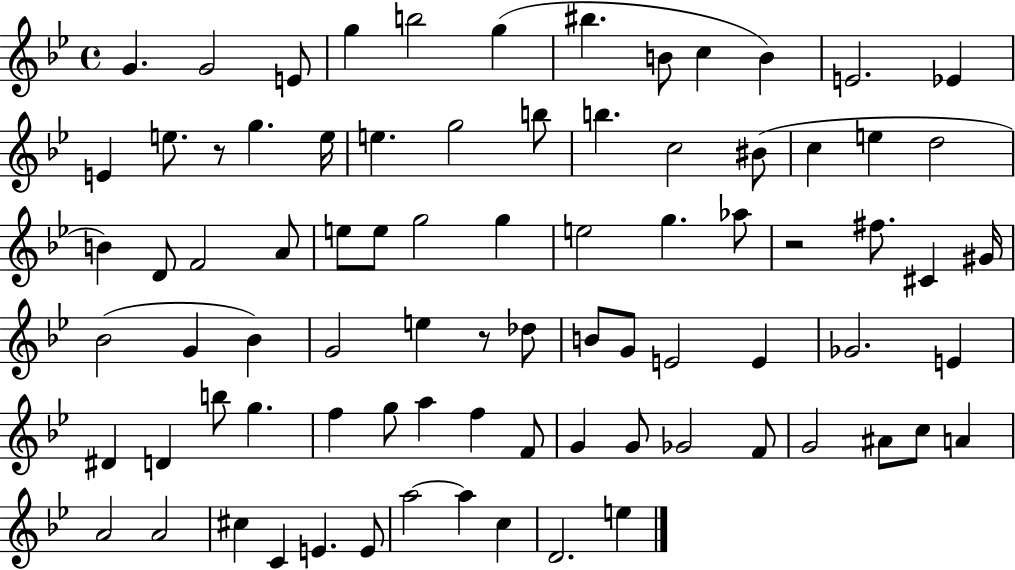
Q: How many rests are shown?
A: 3